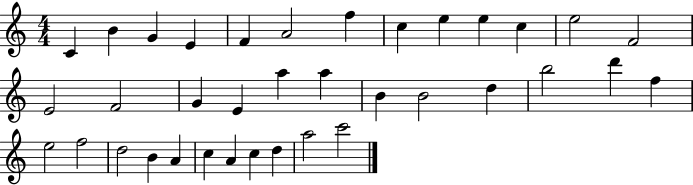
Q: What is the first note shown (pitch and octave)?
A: C4